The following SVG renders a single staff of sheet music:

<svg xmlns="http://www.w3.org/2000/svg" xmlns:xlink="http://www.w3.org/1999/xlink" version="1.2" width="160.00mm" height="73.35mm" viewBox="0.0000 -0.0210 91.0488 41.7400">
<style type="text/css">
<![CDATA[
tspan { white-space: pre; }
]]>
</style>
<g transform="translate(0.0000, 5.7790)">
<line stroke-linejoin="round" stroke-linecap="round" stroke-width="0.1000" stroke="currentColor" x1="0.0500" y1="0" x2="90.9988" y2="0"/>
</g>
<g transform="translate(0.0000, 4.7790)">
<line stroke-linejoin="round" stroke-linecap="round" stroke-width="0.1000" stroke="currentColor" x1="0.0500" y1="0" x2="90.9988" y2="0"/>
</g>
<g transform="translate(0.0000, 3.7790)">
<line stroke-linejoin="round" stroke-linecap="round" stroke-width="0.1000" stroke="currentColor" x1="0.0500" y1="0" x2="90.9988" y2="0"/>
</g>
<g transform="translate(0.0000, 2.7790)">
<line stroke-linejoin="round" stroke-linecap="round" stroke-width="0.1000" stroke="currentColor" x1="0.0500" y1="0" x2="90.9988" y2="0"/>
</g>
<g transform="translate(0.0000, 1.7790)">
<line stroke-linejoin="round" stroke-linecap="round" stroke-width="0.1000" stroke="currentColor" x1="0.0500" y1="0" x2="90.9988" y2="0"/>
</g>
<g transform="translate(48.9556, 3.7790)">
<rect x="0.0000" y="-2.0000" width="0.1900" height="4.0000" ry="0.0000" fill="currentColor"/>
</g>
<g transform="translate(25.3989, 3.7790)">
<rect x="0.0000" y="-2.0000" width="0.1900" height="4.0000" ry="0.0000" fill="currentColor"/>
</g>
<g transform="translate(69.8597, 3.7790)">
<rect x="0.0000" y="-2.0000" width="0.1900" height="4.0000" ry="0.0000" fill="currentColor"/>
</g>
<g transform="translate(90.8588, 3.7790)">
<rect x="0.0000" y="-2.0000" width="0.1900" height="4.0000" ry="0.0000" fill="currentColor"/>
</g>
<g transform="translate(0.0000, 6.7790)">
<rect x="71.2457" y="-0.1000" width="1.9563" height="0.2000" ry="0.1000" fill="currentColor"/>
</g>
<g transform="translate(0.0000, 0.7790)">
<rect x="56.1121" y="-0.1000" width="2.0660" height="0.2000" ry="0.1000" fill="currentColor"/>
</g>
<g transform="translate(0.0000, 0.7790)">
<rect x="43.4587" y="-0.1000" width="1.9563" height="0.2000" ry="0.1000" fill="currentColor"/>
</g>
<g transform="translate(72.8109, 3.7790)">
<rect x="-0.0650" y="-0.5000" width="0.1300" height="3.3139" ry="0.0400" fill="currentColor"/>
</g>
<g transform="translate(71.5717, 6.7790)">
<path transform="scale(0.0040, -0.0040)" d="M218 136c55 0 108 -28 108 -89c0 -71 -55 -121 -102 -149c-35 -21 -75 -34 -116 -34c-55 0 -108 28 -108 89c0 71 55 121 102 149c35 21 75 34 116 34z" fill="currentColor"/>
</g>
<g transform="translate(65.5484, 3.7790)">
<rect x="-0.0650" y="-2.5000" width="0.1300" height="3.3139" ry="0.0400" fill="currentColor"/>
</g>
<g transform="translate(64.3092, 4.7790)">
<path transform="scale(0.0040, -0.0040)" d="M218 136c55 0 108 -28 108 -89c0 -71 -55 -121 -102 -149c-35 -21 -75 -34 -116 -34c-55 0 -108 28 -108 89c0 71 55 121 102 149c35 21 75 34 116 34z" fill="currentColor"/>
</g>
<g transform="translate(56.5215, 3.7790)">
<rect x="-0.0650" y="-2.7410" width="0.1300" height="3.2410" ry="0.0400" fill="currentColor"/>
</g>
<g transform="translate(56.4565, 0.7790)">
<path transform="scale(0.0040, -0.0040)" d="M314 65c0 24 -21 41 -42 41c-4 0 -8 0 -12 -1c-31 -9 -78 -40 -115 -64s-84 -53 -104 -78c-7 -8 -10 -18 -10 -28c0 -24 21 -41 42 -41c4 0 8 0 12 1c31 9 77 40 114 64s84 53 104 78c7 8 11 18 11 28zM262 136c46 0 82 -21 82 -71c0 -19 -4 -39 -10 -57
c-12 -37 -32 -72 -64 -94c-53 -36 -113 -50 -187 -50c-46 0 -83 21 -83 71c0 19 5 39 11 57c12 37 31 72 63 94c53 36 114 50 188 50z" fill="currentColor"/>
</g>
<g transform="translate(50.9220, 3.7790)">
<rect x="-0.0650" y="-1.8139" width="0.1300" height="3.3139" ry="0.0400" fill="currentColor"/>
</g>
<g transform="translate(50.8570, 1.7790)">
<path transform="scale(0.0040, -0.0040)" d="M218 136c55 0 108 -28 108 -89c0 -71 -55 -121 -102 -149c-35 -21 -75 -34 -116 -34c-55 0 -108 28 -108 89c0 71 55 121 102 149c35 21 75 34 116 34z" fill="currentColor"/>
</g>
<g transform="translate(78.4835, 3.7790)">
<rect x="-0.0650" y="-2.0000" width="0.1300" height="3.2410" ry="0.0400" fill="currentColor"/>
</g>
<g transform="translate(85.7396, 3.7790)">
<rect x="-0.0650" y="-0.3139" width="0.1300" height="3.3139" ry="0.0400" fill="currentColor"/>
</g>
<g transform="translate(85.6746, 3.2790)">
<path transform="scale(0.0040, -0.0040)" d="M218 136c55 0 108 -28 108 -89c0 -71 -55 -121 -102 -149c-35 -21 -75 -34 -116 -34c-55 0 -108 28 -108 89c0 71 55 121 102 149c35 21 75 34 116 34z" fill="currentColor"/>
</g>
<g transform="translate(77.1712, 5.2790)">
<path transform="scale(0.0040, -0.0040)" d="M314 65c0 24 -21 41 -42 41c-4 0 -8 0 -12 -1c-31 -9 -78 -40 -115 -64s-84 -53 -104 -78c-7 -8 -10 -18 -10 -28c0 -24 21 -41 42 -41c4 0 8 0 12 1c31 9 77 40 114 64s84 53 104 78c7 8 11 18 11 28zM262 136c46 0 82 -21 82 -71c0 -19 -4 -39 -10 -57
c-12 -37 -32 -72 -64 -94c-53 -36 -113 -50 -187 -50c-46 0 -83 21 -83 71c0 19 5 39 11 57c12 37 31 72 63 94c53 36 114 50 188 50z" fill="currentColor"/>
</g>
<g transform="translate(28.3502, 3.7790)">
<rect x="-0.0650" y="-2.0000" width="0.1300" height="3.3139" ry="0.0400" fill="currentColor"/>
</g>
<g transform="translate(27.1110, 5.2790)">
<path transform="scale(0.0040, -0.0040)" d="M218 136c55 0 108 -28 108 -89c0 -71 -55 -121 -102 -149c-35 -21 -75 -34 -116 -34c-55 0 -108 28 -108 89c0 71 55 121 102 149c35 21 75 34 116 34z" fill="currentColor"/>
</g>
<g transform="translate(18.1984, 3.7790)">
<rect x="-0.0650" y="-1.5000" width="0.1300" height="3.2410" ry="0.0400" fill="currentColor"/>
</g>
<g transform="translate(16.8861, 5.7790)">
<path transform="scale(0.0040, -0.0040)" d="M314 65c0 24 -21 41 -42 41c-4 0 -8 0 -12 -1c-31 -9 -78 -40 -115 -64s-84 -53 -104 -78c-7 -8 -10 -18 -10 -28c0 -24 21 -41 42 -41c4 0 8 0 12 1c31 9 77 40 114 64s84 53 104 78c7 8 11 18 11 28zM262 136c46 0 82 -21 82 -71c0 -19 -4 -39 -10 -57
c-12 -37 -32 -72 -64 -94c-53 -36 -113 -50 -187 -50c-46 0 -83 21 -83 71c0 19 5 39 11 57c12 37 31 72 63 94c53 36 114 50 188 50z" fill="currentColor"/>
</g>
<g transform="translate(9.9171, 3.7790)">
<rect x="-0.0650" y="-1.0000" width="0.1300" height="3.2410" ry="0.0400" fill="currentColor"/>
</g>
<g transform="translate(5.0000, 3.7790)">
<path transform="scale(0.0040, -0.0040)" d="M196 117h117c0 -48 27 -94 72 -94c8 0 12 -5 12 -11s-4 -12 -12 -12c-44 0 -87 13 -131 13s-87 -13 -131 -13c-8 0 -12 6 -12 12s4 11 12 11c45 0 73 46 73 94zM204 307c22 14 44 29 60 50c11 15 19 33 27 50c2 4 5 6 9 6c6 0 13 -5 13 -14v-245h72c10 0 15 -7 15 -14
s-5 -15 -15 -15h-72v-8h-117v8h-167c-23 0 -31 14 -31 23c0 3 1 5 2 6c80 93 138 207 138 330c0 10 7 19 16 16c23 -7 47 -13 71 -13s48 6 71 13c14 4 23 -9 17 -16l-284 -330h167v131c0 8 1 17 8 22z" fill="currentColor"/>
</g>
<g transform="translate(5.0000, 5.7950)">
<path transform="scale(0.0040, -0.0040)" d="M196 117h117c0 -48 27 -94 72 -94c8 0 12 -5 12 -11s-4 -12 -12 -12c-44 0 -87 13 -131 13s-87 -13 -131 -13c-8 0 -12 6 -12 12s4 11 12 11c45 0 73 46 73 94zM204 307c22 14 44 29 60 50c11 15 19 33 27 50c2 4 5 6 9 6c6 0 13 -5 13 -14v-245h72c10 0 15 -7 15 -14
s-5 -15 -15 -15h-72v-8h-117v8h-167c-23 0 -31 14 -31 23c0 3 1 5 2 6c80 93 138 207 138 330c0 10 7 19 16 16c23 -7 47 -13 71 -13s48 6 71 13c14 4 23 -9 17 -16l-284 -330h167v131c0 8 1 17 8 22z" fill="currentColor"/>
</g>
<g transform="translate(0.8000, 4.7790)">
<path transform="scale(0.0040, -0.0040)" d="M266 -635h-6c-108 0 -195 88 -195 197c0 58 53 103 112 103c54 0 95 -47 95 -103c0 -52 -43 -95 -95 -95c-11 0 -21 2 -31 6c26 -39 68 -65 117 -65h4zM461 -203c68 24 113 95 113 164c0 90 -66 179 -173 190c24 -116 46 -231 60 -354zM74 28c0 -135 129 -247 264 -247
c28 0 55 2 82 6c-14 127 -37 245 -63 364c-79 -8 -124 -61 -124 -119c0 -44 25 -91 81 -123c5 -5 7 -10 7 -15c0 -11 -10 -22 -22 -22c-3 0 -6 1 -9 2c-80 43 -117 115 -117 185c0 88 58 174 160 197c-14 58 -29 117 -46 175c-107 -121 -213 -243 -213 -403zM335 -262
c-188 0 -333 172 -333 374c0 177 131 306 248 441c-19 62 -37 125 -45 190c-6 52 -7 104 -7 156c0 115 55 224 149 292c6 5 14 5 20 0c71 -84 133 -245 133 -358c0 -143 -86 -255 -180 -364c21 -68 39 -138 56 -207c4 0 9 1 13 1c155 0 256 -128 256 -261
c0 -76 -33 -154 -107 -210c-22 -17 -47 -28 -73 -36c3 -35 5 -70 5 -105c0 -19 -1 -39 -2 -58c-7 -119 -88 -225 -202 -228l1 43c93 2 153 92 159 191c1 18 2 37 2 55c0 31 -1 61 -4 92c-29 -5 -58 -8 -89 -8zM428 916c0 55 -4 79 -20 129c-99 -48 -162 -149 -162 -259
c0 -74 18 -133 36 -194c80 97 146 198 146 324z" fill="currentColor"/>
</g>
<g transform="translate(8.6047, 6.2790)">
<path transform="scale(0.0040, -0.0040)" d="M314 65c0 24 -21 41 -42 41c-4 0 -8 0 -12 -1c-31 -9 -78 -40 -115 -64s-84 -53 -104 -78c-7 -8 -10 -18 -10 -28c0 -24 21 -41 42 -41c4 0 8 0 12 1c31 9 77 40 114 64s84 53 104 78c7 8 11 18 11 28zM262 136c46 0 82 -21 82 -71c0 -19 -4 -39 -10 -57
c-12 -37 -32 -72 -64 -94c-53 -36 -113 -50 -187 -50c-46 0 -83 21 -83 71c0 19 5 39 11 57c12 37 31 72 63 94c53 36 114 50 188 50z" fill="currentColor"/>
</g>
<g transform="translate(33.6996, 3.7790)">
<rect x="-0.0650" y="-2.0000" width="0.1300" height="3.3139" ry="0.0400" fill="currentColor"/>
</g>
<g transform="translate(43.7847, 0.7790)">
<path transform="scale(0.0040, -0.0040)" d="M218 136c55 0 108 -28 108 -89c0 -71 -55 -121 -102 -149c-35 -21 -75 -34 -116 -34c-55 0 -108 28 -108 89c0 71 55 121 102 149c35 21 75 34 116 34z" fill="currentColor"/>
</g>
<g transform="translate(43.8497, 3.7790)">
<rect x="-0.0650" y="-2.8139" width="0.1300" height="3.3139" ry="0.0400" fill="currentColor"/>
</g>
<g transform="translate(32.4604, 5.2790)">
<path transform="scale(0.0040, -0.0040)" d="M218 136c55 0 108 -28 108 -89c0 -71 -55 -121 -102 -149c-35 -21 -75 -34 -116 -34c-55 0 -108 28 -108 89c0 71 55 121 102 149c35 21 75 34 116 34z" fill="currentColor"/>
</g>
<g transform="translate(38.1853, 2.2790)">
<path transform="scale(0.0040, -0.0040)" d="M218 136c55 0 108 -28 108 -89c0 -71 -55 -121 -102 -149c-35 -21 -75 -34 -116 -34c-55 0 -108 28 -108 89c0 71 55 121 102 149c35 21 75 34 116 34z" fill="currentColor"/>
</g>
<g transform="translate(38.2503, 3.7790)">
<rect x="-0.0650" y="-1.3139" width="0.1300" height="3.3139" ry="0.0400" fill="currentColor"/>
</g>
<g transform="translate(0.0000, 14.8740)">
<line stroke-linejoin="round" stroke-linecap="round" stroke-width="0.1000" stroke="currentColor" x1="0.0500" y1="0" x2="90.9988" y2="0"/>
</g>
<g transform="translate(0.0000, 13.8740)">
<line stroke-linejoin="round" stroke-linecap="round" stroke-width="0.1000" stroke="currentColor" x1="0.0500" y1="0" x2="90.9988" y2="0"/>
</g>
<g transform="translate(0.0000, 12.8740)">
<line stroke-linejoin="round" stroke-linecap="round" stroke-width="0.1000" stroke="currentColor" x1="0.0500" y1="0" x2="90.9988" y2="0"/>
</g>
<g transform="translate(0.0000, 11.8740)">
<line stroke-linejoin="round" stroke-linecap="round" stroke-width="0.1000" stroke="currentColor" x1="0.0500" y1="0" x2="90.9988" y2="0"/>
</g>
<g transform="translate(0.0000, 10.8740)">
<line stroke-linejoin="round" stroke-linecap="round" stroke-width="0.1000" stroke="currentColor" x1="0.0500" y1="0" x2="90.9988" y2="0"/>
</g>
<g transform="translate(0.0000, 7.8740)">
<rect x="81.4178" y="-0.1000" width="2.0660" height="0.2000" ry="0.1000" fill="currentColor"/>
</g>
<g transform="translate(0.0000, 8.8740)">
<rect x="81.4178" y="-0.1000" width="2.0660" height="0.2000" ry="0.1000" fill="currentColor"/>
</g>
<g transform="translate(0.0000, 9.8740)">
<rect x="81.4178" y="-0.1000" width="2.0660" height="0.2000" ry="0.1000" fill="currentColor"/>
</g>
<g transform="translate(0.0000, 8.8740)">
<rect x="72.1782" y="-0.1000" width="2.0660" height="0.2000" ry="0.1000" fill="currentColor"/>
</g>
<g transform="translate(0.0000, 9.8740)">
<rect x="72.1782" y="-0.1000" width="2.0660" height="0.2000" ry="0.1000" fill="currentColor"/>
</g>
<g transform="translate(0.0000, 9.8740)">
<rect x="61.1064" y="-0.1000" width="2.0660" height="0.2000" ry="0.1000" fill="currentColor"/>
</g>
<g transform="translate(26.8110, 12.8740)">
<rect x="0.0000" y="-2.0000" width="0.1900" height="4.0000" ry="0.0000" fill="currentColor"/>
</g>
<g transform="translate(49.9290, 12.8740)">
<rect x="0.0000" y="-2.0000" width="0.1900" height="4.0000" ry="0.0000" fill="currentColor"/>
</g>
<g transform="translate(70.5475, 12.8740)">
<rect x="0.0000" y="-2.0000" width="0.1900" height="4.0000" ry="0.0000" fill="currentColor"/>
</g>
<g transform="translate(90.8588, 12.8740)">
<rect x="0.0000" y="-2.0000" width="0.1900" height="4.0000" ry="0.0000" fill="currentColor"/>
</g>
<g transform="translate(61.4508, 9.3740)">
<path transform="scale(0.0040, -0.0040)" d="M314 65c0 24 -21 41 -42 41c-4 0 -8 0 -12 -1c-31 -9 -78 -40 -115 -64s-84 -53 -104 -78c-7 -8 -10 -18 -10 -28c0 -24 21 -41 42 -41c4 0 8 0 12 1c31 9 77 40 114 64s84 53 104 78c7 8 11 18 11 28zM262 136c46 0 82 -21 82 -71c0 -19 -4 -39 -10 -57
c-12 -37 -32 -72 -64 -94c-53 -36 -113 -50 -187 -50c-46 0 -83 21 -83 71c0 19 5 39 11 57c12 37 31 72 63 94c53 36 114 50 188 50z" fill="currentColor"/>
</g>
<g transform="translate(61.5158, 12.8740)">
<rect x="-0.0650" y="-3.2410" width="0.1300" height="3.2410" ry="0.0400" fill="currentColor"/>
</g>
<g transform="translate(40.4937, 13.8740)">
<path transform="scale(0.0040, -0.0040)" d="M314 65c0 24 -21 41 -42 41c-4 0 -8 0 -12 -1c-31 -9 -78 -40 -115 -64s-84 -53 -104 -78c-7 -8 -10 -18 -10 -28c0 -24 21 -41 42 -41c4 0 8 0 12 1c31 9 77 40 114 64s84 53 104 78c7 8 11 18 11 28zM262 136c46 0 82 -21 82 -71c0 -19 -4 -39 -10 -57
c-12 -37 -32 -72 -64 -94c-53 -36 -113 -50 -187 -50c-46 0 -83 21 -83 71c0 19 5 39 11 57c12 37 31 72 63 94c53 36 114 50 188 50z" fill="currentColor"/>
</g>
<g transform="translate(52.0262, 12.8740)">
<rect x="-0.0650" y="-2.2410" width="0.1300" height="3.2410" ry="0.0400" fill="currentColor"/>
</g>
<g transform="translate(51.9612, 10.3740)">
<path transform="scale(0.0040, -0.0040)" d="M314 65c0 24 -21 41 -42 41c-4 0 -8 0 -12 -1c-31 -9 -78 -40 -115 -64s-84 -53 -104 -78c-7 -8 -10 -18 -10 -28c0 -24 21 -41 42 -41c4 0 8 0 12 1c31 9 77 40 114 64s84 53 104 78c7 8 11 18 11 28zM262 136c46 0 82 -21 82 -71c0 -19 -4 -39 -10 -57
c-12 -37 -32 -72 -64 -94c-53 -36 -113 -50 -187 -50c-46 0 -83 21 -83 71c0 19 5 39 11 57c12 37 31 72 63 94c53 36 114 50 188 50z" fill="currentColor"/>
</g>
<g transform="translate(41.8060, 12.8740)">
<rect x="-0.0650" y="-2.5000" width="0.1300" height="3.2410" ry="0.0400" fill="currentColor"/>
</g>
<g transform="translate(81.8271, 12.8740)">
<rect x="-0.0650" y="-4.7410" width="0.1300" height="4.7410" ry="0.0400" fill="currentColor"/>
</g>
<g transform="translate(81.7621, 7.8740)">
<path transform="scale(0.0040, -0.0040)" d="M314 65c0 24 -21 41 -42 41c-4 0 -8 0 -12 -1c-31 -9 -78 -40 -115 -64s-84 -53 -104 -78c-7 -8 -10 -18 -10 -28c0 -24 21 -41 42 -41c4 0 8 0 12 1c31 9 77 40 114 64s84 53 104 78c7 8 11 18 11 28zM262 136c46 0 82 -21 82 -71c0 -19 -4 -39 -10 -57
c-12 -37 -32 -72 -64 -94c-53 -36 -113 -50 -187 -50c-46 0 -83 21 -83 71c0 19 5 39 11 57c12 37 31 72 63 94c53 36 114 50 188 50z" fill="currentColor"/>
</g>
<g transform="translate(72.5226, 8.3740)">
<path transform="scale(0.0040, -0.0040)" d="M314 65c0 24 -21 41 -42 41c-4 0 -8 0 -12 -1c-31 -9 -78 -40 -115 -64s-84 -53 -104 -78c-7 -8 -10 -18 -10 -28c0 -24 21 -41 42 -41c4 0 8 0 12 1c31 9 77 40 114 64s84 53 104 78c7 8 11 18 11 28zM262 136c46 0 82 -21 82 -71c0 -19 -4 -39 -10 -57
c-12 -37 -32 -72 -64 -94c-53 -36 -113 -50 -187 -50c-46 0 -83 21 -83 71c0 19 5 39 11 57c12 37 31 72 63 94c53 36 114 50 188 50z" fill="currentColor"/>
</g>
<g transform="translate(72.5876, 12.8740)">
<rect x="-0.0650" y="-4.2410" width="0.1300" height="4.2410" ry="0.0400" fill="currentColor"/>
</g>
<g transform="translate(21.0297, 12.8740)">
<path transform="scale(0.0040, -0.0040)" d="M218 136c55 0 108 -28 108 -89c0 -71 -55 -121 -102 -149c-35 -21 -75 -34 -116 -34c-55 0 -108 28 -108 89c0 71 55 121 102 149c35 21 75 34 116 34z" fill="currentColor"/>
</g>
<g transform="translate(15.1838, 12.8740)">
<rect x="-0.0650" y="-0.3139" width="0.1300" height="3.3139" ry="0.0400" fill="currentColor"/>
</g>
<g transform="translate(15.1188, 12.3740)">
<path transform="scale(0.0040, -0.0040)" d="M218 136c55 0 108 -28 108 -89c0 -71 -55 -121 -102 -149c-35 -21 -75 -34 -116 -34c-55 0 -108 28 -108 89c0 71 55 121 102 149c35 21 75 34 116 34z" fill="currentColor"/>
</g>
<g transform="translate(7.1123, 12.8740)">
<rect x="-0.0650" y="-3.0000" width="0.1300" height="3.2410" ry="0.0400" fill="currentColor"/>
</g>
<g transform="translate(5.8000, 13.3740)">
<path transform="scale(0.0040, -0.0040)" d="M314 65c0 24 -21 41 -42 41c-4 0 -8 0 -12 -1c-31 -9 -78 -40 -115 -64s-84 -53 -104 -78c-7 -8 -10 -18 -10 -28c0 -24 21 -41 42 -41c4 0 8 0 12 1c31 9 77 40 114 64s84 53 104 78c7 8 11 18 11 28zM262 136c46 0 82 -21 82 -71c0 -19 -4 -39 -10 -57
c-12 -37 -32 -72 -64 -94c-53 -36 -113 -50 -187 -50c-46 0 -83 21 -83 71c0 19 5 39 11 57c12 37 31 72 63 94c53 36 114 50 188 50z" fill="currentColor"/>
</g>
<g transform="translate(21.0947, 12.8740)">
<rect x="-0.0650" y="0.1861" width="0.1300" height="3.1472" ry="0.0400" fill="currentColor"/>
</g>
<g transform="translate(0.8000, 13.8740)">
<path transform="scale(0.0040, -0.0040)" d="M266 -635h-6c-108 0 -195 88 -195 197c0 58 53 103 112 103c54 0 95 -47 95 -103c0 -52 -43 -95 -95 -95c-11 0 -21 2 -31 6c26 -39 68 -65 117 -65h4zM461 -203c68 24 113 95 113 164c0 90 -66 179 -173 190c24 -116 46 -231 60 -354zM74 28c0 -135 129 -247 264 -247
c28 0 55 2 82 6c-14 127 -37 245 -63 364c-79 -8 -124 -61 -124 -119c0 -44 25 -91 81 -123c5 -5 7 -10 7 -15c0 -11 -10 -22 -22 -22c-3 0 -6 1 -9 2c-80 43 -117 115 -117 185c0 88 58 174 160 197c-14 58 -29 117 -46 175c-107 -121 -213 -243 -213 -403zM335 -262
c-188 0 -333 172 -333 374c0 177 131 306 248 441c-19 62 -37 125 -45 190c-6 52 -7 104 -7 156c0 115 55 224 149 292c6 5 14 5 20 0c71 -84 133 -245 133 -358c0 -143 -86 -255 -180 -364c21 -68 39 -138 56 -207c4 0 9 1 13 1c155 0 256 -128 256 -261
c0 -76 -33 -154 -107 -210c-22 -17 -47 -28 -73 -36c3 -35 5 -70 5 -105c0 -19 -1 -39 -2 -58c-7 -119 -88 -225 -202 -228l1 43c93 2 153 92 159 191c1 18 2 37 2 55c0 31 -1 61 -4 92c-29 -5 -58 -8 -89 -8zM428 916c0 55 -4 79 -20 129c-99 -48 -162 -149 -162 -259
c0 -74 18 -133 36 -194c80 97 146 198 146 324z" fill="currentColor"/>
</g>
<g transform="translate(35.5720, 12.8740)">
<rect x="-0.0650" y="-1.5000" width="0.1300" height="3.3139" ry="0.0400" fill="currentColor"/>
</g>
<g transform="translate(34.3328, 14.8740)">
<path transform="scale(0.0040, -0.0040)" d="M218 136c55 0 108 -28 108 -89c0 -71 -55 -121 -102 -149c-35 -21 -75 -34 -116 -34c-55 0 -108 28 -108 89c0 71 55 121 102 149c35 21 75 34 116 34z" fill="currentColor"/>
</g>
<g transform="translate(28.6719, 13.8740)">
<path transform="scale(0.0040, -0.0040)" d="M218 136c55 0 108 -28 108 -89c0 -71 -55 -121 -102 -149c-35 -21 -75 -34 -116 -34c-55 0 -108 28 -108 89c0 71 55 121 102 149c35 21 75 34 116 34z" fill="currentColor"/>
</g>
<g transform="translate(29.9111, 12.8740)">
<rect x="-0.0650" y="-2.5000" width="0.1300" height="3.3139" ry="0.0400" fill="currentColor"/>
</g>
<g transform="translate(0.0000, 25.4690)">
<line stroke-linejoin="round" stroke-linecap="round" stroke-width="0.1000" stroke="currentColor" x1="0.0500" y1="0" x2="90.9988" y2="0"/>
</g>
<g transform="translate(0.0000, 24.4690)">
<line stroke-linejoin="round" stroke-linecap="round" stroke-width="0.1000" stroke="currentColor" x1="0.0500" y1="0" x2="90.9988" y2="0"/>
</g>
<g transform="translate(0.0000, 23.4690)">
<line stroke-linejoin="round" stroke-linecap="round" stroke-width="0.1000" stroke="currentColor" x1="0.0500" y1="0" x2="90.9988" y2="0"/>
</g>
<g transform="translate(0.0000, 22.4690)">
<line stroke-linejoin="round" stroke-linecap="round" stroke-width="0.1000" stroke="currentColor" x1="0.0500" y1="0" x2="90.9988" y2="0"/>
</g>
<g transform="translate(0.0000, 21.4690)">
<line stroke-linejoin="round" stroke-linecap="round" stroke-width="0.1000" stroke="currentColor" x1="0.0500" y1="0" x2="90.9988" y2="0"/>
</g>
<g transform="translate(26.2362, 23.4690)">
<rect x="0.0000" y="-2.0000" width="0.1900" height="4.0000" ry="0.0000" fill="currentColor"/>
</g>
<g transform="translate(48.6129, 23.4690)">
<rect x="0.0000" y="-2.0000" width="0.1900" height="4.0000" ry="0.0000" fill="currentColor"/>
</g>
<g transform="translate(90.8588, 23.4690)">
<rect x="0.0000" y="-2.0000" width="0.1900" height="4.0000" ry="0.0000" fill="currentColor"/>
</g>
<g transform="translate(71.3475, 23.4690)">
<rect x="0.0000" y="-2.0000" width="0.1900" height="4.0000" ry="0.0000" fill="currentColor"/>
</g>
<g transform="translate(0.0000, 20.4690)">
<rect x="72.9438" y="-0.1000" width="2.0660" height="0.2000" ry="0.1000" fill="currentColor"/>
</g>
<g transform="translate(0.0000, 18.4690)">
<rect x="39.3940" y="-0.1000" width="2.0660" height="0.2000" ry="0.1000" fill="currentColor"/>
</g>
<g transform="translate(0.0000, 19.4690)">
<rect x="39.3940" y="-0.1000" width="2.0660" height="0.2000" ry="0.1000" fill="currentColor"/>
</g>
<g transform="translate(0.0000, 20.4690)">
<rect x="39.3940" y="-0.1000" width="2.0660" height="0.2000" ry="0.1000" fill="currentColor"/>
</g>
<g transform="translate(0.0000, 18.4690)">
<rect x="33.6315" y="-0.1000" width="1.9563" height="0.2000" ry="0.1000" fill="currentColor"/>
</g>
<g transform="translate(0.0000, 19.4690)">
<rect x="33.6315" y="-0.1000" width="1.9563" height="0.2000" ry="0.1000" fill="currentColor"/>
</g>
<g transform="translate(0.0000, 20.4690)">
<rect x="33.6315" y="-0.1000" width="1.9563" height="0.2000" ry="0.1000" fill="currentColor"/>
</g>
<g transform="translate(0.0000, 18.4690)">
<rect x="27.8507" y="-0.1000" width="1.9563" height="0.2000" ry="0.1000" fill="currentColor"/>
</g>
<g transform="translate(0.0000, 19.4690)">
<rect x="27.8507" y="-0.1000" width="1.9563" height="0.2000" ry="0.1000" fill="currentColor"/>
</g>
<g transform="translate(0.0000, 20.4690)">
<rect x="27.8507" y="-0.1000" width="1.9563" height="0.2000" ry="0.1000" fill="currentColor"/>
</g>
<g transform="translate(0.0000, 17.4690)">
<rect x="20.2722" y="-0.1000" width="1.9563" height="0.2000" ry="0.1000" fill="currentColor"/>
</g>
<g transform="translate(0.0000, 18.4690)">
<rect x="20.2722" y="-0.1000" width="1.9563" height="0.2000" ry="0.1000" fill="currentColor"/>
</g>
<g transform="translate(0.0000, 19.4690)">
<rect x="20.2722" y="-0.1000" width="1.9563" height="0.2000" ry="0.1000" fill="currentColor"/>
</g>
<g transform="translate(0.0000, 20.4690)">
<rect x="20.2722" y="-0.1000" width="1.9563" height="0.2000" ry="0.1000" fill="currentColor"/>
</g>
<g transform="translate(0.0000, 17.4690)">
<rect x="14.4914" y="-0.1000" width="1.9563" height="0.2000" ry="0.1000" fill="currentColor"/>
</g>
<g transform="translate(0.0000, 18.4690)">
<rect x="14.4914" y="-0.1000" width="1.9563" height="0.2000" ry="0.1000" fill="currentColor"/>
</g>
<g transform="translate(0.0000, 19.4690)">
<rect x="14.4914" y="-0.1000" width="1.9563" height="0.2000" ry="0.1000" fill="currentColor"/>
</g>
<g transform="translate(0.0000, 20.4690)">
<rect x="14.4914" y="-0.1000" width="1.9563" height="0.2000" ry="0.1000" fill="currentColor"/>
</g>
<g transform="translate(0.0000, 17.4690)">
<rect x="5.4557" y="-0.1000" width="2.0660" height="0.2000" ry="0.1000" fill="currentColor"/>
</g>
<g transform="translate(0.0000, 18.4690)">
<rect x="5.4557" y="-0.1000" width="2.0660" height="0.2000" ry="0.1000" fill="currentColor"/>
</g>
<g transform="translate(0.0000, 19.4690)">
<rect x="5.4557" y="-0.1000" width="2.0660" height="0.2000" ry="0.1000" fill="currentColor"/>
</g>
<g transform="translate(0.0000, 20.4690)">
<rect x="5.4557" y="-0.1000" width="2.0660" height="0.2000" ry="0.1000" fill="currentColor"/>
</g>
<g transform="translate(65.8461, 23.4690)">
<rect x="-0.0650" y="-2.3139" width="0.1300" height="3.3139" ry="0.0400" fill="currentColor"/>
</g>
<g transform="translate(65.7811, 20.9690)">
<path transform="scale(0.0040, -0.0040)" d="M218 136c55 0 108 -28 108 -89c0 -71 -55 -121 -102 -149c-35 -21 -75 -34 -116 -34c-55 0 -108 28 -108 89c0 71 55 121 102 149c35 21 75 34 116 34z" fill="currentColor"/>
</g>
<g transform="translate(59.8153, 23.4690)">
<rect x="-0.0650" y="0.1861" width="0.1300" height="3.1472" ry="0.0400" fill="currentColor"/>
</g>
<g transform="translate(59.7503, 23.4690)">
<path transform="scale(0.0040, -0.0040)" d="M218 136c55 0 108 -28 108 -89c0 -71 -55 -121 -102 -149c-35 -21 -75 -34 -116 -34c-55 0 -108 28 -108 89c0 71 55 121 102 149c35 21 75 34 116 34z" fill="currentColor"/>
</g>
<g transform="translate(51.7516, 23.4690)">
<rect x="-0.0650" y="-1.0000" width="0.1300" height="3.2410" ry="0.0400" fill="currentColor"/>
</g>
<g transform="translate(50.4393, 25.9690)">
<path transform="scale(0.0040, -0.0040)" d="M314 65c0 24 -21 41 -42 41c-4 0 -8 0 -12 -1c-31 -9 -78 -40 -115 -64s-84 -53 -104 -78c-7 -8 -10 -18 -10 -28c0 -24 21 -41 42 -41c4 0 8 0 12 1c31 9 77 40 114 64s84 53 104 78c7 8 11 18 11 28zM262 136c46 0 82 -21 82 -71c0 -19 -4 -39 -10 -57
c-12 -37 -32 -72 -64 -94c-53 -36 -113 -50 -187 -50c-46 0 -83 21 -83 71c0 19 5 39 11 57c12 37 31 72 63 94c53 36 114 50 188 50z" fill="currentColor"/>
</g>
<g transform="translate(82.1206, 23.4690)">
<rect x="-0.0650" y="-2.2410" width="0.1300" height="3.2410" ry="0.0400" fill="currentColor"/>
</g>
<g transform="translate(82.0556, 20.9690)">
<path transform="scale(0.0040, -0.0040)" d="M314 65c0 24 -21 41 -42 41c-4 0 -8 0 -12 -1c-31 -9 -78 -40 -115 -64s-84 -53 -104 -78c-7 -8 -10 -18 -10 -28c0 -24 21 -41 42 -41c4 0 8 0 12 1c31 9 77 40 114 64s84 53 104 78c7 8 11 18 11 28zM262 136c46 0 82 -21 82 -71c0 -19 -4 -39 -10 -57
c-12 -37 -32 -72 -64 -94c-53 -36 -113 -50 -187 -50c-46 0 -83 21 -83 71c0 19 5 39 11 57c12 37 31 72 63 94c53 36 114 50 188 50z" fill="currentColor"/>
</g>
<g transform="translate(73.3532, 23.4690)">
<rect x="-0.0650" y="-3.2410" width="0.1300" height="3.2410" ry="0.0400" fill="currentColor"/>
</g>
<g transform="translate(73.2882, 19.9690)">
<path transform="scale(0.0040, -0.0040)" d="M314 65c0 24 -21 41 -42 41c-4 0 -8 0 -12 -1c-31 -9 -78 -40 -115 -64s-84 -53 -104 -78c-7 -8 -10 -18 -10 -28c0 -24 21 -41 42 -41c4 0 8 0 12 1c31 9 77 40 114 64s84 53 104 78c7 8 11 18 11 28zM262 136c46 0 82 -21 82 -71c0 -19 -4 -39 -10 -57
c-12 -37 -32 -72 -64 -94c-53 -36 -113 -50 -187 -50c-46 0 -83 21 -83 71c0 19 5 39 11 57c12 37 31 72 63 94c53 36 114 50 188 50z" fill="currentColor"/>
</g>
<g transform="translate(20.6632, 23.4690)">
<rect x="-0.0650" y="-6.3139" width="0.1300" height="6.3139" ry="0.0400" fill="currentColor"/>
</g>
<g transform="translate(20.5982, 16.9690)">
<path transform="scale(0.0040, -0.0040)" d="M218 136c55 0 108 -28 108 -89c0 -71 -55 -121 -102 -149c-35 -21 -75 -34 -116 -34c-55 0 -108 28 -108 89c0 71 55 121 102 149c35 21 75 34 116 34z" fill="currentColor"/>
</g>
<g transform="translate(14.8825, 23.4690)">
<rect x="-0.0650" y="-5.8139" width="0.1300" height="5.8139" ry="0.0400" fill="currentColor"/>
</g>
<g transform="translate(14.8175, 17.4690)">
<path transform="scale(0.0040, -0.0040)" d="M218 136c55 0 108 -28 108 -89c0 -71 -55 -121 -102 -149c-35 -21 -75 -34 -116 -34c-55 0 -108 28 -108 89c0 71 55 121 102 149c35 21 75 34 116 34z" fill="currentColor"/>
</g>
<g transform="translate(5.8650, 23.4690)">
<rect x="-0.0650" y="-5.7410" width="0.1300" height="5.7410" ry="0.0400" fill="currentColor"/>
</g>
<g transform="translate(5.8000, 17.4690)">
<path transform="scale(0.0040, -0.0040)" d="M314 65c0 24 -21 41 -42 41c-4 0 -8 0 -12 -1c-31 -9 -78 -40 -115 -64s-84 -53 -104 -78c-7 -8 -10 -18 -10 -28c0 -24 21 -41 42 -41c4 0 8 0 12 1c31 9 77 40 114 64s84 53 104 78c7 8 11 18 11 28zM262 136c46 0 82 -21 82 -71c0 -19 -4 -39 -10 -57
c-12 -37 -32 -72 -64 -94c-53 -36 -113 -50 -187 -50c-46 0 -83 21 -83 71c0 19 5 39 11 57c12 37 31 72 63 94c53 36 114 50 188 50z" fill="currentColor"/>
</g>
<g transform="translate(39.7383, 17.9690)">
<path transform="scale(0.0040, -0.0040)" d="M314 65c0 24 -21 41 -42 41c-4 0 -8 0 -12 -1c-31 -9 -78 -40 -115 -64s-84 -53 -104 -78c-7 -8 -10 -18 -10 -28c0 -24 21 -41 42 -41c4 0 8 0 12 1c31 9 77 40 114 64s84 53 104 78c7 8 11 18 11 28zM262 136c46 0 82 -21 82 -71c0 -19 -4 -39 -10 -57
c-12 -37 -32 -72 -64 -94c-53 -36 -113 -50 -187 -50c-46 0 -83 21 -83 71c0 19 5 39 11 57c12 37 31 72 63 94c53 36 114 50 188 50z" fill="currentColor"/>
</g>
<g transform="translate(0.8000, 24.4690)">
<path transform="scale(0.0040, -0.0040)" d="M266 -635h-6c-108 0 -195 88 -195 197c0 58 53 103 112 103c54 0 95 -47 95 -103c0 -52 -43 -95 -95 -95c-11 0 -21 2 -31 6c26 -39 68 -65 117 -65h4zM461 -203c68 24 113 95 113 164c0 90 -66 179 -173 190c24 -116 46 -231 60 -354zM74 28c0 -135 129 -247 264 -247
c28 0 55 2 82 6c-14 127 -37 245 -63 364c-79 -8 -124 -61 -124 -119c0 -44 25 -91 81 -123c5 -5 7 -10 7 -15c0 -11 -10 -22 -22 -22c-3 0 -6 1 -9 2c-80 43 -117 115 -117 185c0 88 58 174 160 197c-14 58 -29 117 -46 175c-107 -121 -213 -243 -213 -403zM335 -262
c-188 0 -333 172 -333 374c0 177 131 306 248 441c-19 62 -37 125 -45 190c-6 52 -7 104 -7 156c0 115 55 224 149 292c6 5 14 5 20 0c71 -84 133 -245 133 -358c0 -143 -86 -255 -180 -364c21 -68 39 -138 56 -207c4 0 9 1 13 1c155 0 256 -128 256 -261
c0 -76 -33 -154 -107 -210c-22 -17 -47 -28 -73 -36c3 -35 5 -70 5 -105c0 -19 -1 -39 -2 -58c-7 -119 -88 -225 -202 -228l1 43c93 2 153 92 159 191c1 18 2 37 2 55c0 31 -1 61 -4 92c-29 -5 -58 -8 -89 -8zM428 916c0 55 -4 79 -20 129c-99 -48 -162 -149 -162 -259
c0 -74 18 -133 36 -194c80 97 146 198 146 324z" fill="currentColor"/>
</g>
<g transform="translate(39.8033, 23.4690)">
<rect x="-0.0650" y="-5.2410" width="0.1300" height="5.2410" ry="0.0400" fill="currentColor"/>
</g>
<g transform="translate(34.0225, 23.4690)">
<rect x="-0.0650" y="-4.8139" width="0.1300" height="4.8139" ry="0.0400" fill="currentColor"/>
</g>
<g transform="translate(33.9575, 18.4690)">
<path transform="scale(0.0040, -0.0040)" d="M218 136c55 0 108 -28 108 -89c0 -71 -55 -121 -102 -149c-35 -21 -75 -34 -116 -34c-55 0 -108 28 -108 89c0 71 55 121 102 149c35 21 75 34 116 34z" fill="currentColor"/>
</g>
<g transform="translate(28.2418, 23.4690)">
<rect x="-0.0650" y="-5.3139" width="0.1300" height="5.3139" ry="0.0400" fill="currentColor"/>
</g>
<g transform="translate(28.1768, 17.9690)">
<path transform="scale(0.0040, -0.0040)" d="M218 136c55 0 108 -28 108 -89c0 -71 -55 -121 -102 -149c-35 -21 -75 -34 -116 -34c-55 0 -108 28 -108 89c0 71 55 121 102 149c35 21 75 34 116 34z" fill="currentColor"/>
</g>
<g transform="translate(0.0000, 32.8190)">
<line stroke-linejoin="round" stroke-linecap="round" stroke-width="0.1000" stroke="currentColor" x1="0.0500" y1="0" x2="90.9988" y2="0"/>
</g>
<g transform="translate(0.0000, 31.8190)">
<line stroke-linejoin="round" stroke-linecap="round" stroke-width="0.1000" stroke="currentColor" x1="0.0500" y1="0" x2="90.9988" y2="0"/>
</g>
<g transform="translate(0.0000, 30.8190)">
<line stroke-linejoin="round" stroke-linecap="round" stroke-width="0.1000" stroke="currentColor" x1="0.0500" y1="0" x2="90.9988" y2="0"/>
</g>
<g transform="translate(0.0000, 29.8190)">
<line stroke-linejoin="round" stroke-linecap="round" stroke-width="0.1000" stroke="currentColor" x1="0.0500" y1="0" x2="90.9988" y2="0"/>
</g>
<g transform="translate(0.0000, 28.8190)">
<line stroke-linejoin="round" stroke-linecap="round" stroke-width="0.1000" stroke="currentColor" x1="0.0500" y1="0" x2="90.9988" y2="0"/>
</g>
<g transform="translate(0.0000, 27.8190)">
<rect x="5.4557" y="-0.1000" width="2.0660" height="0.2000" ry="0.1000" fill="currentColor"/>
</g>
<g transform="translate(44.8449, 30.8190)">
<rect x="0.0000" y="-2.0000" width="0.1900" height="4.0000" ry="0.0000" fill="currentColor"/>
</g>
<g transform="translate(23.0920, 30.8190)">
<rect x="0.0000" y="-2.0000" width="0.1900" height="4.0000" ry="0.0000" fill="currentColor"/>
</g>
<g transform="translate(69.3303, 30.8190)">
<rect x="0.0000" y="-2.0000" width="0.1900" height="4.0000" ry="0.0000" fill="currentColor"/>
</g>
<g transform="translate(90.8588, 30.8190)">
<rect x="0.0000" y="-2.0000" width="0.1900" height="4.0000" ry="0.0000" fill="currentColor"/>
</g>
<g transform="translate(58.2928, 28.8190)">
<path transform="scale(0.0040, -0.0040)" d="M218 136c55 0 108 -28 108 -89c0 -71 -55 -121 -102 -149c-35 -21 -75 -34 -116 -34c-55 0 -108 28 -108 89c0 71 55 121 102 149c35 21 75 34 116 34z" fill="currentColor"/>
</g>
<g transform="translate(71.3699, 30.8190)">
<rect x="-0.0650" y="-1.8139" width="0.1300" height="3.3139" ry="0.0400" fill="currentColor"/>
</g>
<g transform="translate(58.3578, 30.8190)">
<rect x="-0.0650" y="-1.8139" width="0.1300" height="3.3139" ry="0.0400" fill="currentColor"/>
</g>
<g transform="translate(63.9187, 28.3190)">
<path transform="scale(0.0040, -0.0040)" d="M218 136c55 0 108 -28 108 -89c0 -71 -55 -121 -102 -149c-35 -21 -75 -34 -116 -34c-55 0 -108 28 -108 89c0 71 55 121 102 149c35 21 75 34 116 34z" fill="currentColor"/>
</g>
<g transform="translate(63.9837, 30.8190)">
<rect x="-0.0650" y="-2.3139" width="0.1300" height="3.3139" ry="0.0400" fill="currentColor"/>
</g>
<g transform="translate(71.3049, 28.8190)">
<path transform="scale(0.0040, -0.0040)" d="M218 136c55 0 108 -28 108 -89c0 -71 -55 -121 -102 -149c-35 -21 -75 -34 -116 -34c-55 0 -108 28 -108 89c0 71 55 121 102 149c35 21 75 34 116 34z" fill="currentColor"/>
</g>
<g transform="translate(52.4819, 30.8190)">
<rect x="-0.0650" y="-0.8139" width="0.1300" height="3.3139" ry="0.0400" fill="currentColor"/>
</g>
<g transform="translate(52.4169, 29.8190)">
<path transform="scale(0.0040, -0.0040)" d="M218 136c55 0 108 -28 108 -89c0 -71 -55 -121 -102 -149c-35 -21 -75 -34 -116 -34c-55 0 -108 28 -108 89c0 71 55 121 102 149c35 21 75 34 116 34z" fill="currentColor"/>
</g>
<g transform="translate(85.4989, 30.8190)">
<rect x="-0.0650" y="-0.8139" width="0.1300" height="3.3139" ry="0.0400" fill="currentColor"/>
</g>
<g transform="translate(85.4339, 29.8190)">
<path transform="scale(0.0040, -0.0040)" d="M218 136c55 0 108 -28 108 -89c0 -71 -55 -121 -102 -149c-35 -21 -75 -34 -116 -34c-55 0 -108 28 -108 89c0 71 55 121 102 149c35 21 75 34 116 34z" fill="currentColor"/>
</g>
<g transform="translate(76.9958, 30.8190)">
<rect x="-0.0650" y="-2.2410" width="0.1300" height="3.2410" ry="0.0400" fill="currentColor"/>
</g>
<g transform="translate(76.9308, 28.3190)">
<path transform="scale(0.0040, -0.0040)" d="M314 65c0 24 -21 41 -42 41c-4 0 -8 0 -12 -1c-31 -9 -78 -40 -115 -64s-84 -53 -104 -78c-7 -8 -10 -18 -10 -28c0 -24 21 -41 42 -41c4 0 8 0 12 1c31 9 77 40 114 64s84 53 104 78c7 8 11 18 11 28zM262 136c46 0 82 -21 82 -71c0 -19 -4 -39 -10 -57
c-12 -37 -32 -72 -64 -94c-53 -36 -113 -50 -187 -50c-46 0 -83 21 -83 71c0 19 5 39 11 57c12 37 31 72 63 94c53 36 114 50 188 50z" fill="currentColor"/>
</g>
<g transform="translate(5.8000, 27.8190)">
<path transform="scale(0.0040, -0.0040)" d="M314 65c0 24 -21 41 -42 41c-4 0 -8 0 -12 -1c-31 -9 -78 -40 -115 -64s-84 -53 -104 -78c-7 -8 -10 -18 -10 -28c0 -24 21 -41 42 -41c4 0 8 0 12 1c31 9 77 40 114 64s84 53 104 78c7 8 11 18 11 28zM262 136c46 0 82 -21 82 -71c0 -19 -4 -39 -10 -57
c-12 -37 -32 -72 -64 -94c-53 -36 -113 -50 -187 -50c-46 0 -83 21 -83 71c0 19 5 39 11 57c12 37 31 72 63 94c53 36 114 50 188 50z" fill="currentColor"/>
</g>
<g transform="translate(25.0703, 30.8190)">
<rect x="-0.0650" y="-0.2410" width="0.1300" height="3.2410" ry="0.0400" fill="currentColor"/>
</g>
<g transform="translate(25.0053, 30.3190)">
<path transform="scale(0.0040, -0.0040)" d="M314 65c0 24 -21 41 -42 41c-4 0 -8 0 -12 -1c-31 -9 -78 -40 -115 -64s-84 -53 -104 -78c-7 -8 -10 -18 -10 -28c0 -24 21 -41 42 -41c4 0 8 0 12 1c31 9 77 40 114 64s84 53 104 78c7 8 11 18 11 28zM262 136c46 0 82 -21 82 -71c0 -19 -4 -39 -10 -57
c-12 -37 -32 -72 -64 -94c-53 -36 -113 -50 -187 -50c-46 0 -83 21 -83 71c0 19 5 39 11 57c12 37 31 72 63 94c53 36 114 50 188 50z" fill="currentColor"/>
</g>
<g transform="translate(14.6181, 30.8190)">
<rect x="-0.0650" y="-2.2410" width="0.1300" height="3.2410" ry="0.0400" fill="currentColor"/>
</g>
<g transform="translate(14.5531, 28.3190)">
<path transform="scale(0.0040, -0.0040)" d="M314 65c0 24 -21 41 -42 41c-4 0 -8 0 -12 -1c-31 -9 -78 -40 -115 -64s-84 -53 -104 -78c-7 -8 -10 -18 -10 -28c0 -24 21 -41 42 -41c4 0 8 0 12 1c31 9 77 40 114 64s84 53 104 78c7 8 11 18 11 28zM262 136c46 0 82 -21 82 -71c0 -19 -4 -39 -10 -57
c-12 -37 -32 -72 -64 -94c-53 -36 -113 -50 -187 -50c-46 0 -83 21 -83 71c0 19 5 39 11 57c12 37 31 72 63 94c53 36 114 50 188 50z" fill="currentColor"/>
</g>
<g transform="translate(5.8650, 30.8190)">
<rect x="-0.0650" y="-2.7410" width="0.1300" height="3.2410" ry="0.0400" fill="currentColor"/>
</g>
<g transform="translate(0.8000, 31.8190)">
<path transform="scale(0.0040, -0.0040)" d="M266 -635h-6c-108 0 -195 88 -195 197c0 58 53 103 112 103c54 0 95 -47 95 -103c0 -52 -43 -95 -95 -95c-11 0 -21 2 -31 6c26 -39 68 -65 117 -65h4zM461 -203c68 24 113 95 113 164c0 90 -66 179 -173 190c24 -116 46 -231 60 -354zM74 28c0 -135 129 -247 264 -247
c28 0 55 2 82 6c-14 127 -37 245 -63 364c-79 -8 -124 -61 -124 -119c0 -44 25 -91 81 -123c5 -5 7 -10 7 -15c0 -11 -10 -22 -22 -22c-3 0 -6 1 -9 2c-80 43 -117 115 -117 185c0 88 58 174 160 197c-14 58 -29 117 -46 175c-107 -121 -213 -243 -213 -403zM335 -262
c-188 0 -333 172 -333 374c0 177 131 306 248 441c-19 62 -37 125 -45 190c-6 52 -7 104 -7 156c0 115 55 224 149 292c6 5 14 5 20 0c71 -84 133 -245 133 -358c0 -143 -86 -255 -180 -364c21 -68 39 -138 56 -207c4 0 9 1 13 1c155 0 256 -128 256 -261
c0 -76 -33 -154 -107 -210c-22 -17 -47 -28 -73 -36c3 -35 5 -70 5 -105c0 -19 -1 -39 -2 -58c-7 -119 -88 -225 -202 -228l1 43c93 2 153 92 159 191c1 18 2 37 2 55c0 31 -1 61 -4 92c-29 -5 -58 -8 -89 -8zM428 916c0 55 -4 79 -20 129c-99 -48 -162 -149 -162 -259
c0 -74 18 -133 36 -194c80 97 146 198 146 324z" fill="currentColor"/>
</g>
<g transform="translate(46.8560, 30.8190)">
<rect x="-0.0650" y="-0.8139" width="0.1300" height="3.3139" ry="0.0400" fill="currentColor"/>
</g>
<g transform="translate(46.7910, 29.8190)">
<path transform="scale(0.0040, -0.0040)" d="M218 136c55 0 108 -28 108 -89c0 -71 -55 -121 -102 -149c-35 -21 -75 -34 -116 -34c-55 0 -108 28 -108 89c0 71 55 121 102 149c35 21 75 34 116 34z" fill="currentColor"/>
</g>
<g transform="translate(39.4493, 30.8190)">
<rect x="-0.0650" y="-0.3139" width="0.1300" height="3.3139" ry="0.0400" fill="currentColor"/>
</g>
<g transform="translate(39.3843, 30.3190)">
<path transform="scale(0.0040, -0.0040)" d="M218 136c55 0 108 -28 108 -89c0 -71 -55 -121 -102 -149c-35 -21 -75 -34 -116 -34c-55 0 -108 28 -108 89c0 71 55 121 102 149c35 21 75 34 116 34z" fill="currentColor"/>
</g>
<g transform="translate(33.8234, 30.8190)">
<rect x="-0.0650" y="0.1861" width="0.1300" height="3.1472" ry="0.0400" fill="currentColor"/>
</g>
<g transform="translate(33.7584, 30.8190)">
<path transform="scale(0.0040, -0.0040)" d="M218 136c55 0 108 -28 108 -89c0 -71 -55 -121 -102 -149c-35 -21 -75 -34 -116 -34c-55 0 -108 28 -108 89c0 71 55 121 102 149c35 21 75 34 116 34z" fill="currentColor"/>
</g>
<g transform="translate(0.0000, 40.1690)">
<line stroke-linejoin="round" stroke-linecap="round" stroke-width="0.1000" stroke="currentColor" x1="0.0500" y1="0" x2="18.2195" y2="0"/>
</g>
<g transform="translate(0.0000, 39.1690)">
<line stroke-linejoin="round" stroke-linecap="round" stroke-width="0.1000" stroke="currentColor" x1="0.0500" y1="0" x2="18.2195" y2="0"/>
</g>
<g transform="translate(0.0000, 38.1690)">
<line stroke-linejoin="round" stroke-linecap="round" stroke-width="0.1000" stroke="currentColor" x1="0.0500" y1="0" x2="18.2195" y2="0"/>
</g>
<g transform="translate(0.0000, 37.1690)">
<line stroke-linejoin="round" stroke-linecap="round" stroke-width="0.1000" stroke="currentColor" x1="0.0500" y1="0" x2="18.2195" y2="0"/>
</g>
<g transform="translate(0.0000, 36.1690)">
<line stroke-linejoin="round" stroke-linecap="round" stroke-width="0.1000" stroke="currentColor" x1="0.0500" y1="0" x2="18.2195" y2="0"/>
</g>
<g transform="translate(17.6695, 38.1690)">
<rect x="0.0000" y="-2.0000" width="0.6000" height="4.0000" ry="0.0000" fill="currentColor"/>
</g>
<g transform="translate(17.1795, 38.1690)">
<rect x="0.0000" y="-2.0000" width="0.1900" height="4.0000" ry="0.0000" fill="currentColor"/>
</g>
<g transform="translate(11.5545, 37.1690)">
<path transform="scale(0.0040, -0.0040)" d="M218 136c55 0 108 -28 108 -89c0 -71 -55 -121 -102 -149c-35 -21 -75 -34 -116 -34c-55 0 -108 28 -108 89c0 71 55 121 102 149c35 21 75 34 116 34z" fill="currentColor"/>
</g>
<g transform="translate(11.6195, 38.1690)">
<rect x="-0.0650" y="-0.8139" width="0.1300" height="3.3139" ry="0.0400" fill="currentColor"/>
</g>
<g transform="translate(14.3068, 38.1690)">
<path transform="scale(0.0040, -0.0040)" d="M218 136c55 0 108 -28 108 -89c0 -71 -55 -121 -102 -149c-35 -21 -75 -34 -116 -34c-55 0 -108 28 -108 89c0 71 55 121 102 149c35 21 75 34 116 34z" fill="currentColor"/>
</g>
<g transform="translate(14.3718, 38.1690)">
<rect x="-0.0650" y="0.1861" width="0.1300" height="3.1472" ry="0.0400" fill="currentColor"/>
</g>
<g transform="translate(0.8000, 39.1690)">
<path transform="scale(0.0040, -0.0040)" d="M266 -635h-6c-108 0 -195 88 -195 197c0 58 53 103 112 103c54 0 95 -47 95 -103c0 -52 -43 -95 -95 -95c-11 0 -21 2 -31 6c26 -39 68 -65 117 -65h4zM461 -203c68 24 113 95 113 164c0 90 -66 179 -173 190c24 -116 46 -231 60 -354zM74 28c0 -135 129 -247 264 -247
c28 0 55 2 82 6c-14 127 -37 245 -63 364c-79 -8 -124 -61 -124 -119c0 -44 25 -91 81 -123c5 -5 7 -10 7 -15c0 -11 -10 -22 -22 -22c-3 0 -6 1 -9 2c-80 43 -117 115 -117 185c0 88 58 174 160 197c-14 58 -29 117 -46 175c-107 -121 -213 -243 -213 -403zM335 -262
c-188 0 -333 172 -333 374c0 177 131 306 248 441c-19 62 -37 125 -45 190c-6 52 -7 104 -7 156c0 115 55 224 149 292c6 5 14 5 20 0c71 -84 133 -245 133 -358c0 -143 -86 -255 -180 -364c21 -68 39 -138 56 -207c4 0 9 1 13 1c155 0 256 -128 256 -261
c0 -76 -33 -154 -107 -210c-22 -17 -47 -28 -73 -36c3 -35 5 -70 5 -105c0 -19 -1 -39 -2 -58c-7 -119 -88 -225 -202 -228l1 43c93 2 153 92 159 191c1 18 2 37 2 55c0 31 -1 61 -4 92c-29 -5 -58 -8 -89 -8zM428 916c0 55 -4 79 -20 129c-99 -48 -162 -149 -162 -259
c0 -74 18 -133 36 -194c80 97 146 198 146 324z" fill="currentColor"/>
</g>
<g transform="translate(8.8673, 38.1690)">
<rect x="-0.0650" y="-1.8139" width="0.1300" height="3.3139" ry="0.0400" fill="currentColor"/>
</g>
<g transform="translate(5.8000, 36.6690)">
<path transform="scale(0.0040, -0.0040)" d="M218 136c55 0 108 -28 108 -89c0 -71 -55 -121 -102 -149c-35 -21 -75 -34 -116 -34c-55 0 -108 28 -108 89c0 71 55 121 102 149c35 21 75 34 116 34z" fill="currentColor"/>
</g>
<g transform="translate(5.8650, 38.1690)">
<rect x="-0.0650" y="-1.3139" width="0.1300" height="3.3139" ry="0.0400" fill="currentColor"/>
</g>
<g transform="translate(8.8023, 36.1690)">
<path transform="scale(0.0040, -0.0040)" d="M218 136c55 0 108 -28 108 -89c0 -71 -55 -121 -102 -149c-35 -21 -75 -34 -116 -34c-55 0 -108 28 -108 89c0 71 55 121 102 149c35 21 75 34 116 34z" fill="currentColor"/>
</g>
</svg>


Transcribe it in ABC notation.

X:1
T:
M:4/4
L:1/8
K:C
D4 E4 | F2 F2 e2 a2 | f2 a4 G2 | C2 F4 c2 |
A4 c2 B2 | G2 E2 G4 | g4 b4 | d'4 e'4 |
g'4 g'2 a'2 | f'2 e'2 f'4 | D4 B2 g2 | b4 g4 |
a4 g4 | c4 B2 c2 | d2 d2 f2 g2 | f2 g4 d2 |
e2 f2 d2 B2 |]